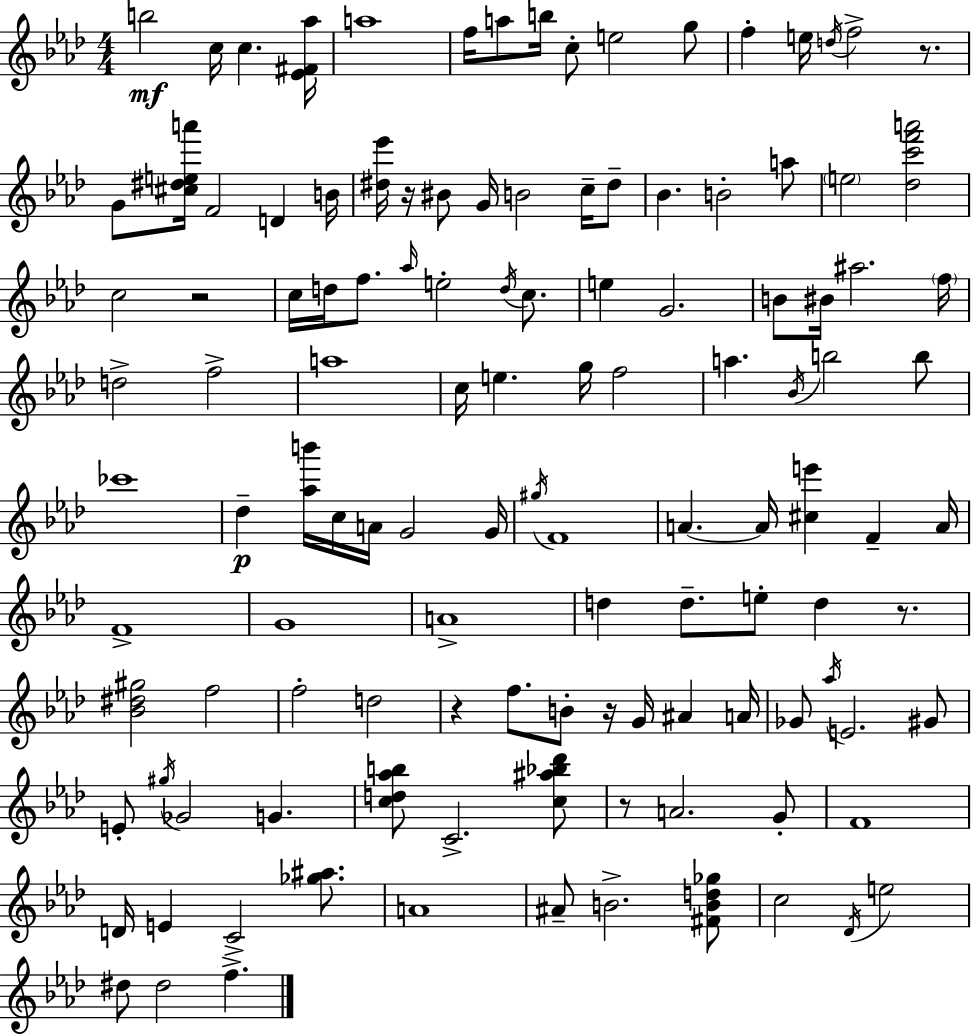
{
  \clef treble
  \numericTimeSignature
  \time 4/4
  \key aes \major
  b''2\mf c''16 c''4. <ees' fis' aes''>16 | a''1 | f''16 a''8 b''16 c''8-. e''2 g''8 | f''4-. e''16 \acciaccatura { d''16 } f''2-> r8. | \break g'8 <cis'' dis'' e'' a'''>16 f'2 d'4 b'16 | <dis'' ees'''>16 r16 bis'8 g'16 b'2 c''16-- dis''8-- | bes'4. b'2-. a''8 | \parenthesize e''2 <des'' c''' f''' a'''>2 | \break c''2 r2 | c''16 d''16 f''8. \grace { aes''16 } e''2-. \acciaccatura { d''16 } c''8. | e''4 g'2. | b'8 bis'16 ais''2. \parenthesize f''16 | \break d''2-> f''2-> | a''1 | c''16 e''4. g''16 f''2 | a''4. \acciaccatura { bes'16 } b''2 b''8 | \break ces'''1 | des''4--\p <aes'' b'''>16 c''16 a'16 g'2 g'16 | \acciaccatura { gis''16 } f'1 | a'4.~ a'16 <cis'' e'''>4 f'4-- a'16 | \break f'1-> | g'1 | a'1-> | d''4 d''8.-- e''8-. d''4 r8. | \break <bes' dis'' gis''>2 f''2 | f''2-. d''2 | r4 f''8. b'8-. r16 g'16 ais'4 a'16 | ges'8 \acciaccatura { aes''16 } e'2. gis'8 | \break e'8-. \acciaccatura { gis''16 } ges'2 g'4. | <c'' d'' aes'' b''>8 c'2.-> <c'' ais'' bes'' des'''>8 | r8 a'2. g'8-. | f'1 | \break d'16 e'4 c'2-> <ges'' ais''>8. | a'1 | ais'8-- b'2.-> <fis' b' d'' ges''>8 | c''2 \acciaccatura { des'16 } e''2 | \break dis''8 dis''2 f''4.-> | \bar "|."
}